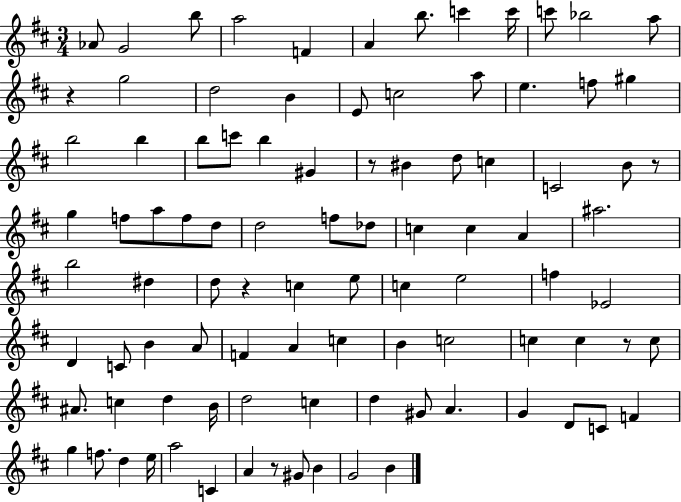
Ab4/e G4/h B5/e A5/h F4/q A4/q B5/e. C6/q C6/s C6/e Bb5/h A5/e R/q G5/h D5/h B4/q E4/e C5/h A5/e E5/q. F5/e G#5/q B5/h B5/q B5/e C6/e B5/q G#4/q R/e B#4/q D5/e C5/q C4/h B4/e R/e G5/q F5/e A5/e F5/e D5/e D5/h F5/e Db5/e C5/q C5/q A4/q A#5/h. B5/h D#5/q D5/e R/q C5/q E5/e C5/q E5/h F5/q Eb4/h D4/q C4/e B4/q A4/e F4/q A4/q C5/q B4/q C5/h C5/q C5/q R/e C5/e A#4/e. C5/q D5/q B4/s D5/h C5/q D5/q G#4/e A4/q. G4/q D4/e C4/e F4/q G5/q F5/e. D5/q E5/s A5/h C4/q A4/q R/e G#4/e B4/q G4/h B4/q